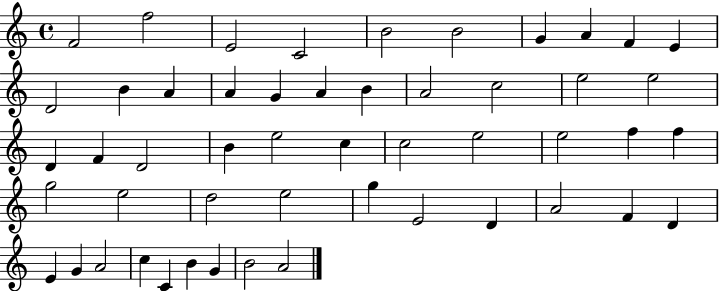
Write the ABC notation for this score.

X:1
T:
M:C
L:1/8
K:C
F4 f4 | E4 C4 | B4 B4 | G2 A2 F2 E2 |
D4 B2 A2 | A2 G2 A2 B2 | A4 c4 | e4 e4 |
D2 F2 D4 | B2 e4 c2 | c4 e4 | e4 f2 f2 |
g4 e4 | d4 e4 | g2 E4 D2 | A4 F2 D2 |
E2 G2 A4 | c2 C2 B2 G2 | B4 A4 |]